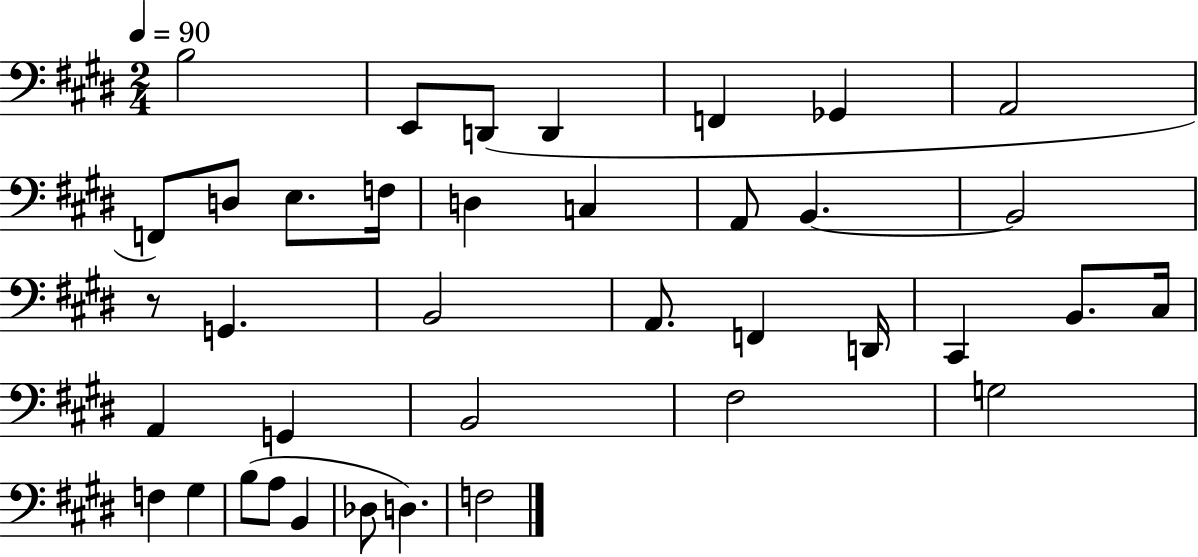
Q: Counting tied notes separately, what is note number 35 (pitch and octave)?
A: Db3